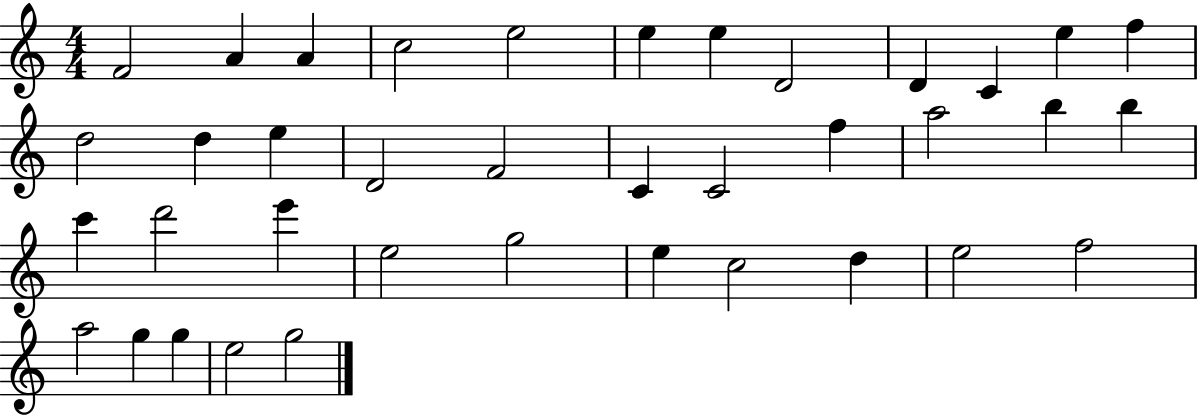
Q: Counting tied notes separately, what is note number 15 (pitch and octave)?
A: E5